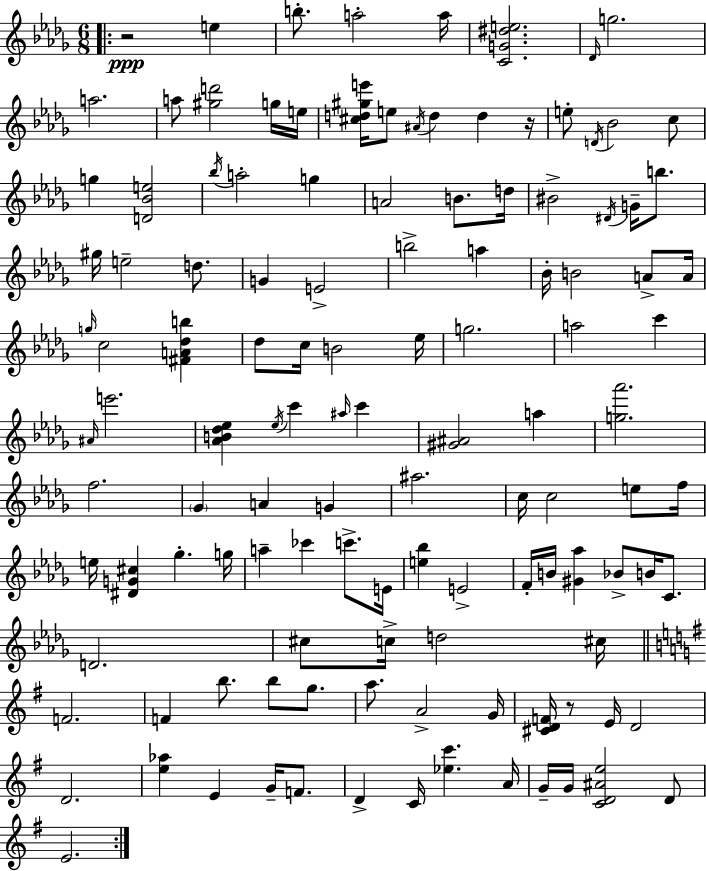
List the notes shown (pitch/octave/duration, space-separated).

R/h E5/q B5/e. A5/h A5/s [C4,G4,D#5,E5]/h. {Db4/s} G5/h. A5/h. A5/e [G#5,D6]/h G5/s E5/s [C#5,D5,G#5,E6]/s E5/e {A#4/s} D5/q D5/q R/s E5/e {D4/s} Bb4/h C5/e G5/q [D4,Bb4,E5]/h {Bb5/s} A5/h G5/q A4/h B4/e. D5/s B#4/h {D#4/s} G4/s B5/e. G#5/s E5/h D5/e. G4/q E4/h B5/h A5/q Bb4/s B4/h A4/e A4/s {G5/s} C5/h [F#4,A4,Db5,B5]/q Db5/e C5/s B4/h Eb5/s G5/h. A5/h C6/q {A#4/s} E6/h. [Ab4,B4,Db5,Eb5]/q {Eb5/s} C6/q {A#5/s} C6/q [G#4,A#4]/h A5/q [G5,Ab6]/h. F5/h. Gb4/q A4/q G4/q A#5/h. C5/s C5/h E5/e F5/s E5/s [D#4,G4,C#5]/q Gb5/q. G5/s A5/q Cb6/q C6/e. E4/s [E5,Bb5]/q E4/h F4/s B4/s [G#4,Ab5]/q Bb4/e B4/s C4/e. D4/h. C#5/e C5/s D5/h C#5/s F4/h. F4/q B5/e. B5/e G5/e. A5/e. A4/h G4/s [C#4,D4,F4]/s R/e E4/s D4/h D4/h. [E5,Ab5]/q E4/q G4/s F4/e. D4/q C4/s [Eb5,C6]/q. A4/s G4/s G4/s [C4,D4,A#4,E5]/h D4/e E4/h.